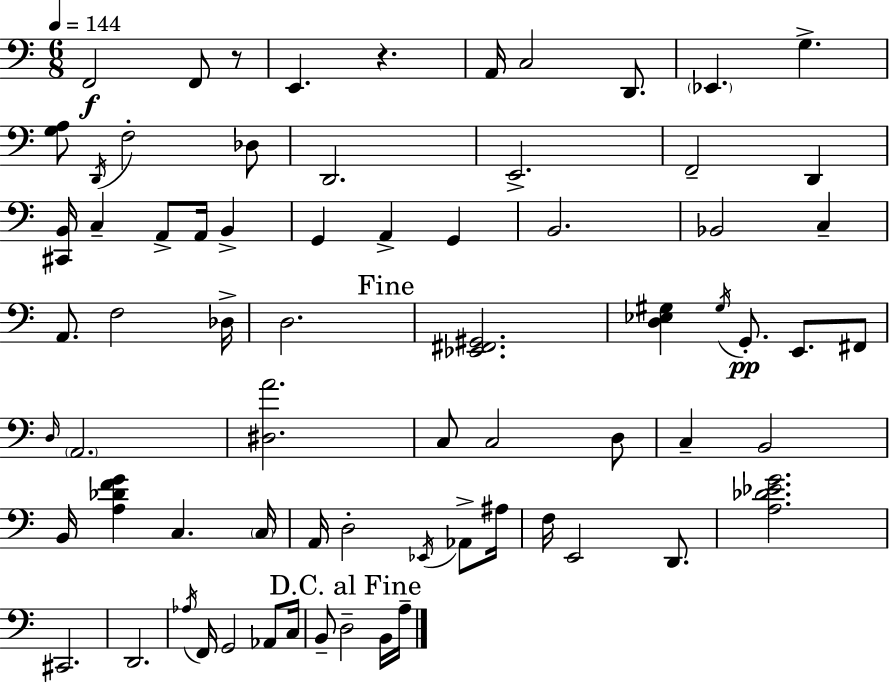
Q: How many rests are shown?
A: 2